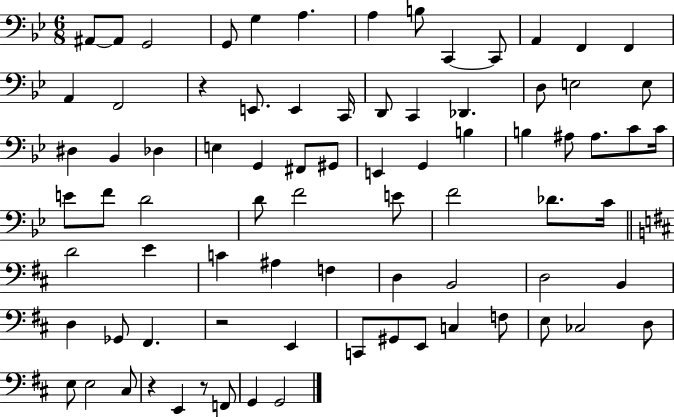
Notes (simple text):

A#2/e A#2/e G2/h G2/e G3/q A3/q. A3/q B3/e C2/q C2/e A2/q F2/q F2/q A2/q F2/h R/q E2/e. E2/q C2/s D2/e C2/q Db2/q. D3/e E3/h E3/e D#3/q Bb2/q Db3/q E3/q G2/q F#2/e G#2/e E2/q G2/q B3/q B3/q A#3/e A#3/e. C4/e C4/s E4/e F4/e D4/h D4/e F4/h E4/e F4/h Db4/e. C4/s D4/h E4/q C4/q A#3/q F3/q D3/q B2/h D3/h B2/q D3/q Gb2/e F#2/q. R/h E2/q C2/e G#2/e E2/e C3/q F3/e E3/e Cb3/h D3/e E3/e E3/h C#3/e R/q E2/q R/e F2/e G2/q G2/h